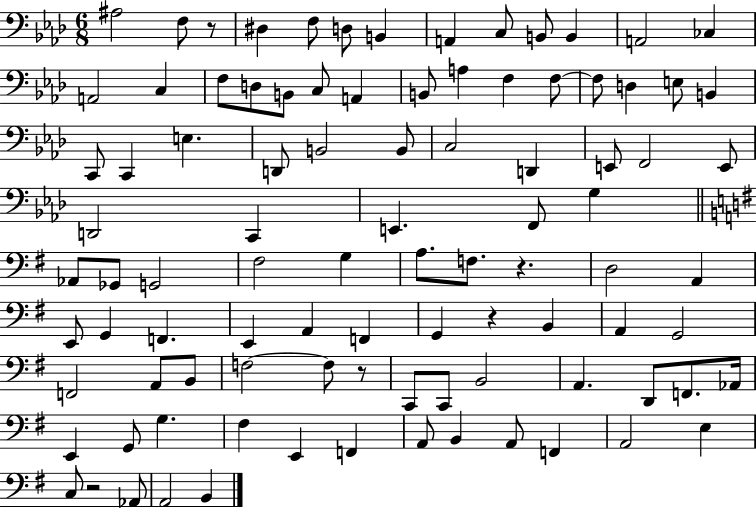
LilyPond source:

{
  \clef bass
  \numericTimeSignature
  \time 6/8
  \key aes \major
  ais2 f8 r8 | dis4 f8 d8 b,4 | a,4 c8 b,8 b,4 | a,2 ces4 | \break a,2 c4 | f8 d8 b,8 c8 a,4 | b,8 a4 f4 f8~ | f8 d4 e8 b,4 | \break c,8 c,4 e4. | d,8 b,2 b,8 | c2 d,4 | e,8 f,2 e,8 | \break d,2 c,4 | e,4. f,8 g4 | \bar "||" \break \key g \major aes,8 ges,8 g,2 | fis2 g4 | a8. f8. r4. | d2 a,4 | \break e,8 g,4 f,4. | e,4 a,4 f,4 | g,4 r4 b,4 | a,4 g,2 | \break f,2 a,8 b,8 | f2~ f8 r8 | c,8 c,8 b,2 | a,4. d,8 f,8. aes,16 | \break e,4 g,8 g4. | fis4 e,4 f,4 | a,8 b,4 a,8 f,4 | a,2 e4 | \break c8 r2 aes,8 | a,2 b,4 | \bar "|."
}